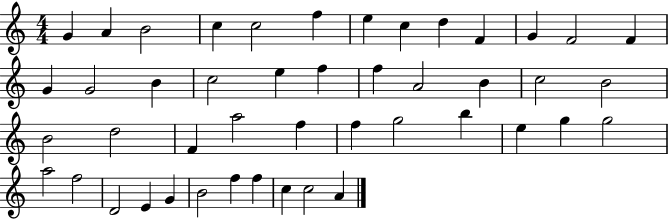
G4/q A4/q B4/h C5/q C5/h F5/q E5/q C5/q D5/q F4/q G4/q F4/h F4/q G4/q G4/h B4/q C5/h E5/q F5/q F5/q A4/h B4/q C5/h B4/h B4/h D5/h F4/q A5/h F5/q F5/q G5/h B5/q E5/q G5/q G5/h A5/h F5/h D4/h E4/q G4/q B4/h F5/q F5/q C5/q C5/h A4/q